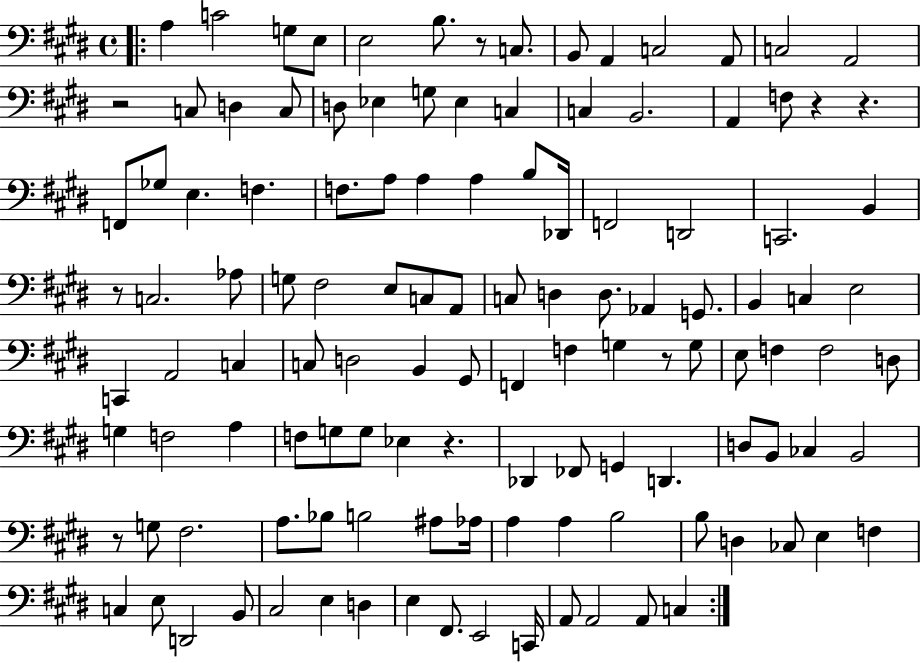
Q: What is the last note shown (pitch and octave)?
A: C3